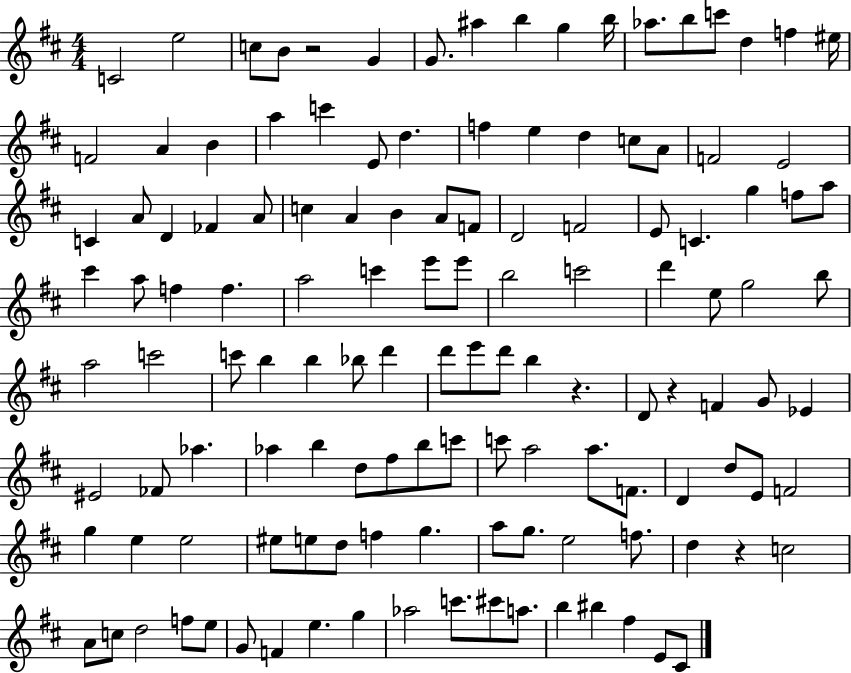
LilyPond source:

{
  \clef treble
  \numericTimeSignature
  \time 4/4
  \key d \major
  c'2 e''2 | c''8 b'8 r2 g'4 | g'8. ais''4 b''4 g''4 b''16 | aes''8. b''8 c'''8 d''4 f''4 eis''16 | \break f'2 a'4 b'4 | a''4 c'''4 e'8 d''4. | f''4 e''4 d''4 c''8 a'8 | f'2 e'2 | \break c'4 a'8 d'4 fes'4 a'8 | c''4 a'4 b'4 a'8 f'8 | d'2 f'2 | e'8 c'4. g''4 f''8 a''8 | \break cis'''4 a''8 f''4 f''4. | a''2 c'''4 e'''8 e'''8 | b''2 c'''2 | d'''4 e''8 g''2 b''8 | \break a''2 c'''2 | c'''8 b''4 b''4 bes''8 d'''4 | d'''8 e'''8 d'''8 b''4 r4. | d'8 r4 f'4 g'8 ees'4 | \break eis'2 fes'8 aes''4. | aes''4 b''4 d''8 fis''8 b''8 c'''8 | c'''8 a''2 a''8. f'8. | d'4 d''8 e'8 f'2 | \break g''4 e''4 e''2 | eis''8 e''8 d''8 f''4 g''4. | a''8 g''8. e''2 f''8. | d''4 r4 c''2 | \break a'8 c''8 d''2 f''8 e''8 | g'8 f'4 e''4. g''4 | aes''2 c'''8. cis'''8 a''8. | b''4 bis''4 fis''4 e'8 cis'8 | \break \bar "|."
}